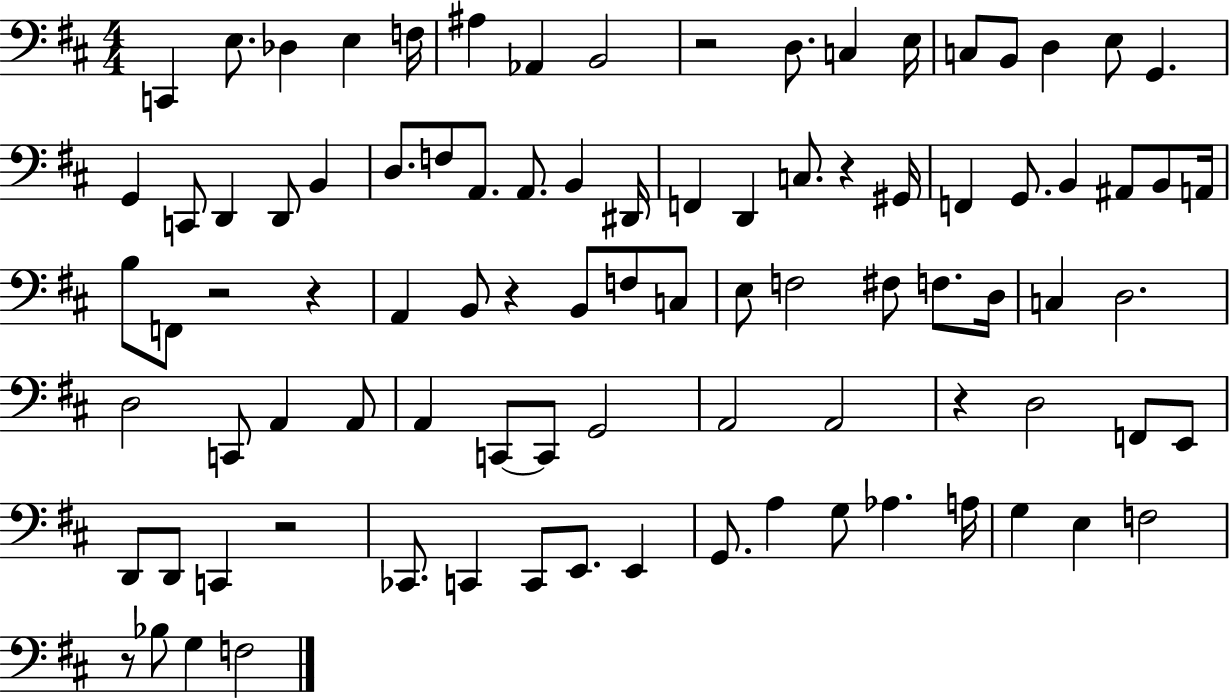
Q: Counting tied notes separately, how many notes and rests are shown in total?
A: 91